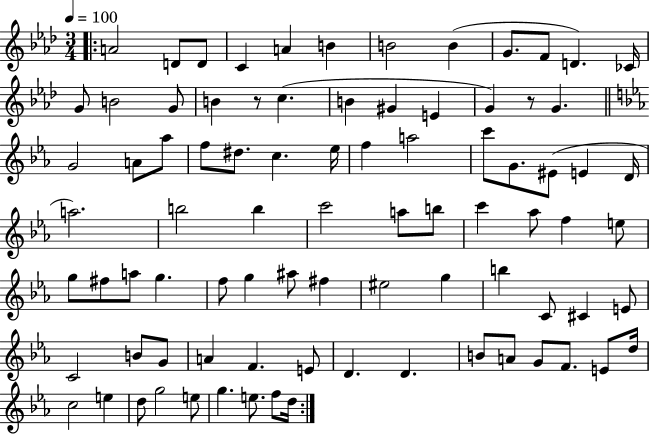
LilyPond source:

{
  \clef treble
  \numericTimeSignature
  \time 3/4
  \key aes \major
  \tempo 4 = 100
  \repeat volta 2 { \bar ".|:" a'2 d'8 d'8 | c'4 a'4 b'4 | b'2 b'4( | g'8. f'8 d'4.) ces'16 | \break g'8 b'2 g'8 | b'4 r8 c''4.( | b'4 gis'4 e'4 | g'4) r8 g'4. | \break \bar "||" \break \key c \minor g'2 a'8 aes''8 | f''8 dis''8. c''4. ees''16 | f''4 a''2 | c'''8 g'8. eis'8( e'4 d'16 | \break a''2.) | b''2 b''4 | c'''2 a''8 b''8 | c'''4 aes''8 f''4 e''8 | \break g''8 fis''8 a''8 g''4. | f''8 g''4 ais''8 fis''4 | eis''2 g''4 | b''4 c'8 cis'4 e'8 | \break c'2 b'8 g'8 | a'4 f'4. e'8 | d'4. d'4. | b'8 a'8 g'8 f'8. e'8 d''16 | \break c''2 e''4 | d''8 g''2 e''8 | g''4. e''8. f''8 d''16 | }
}